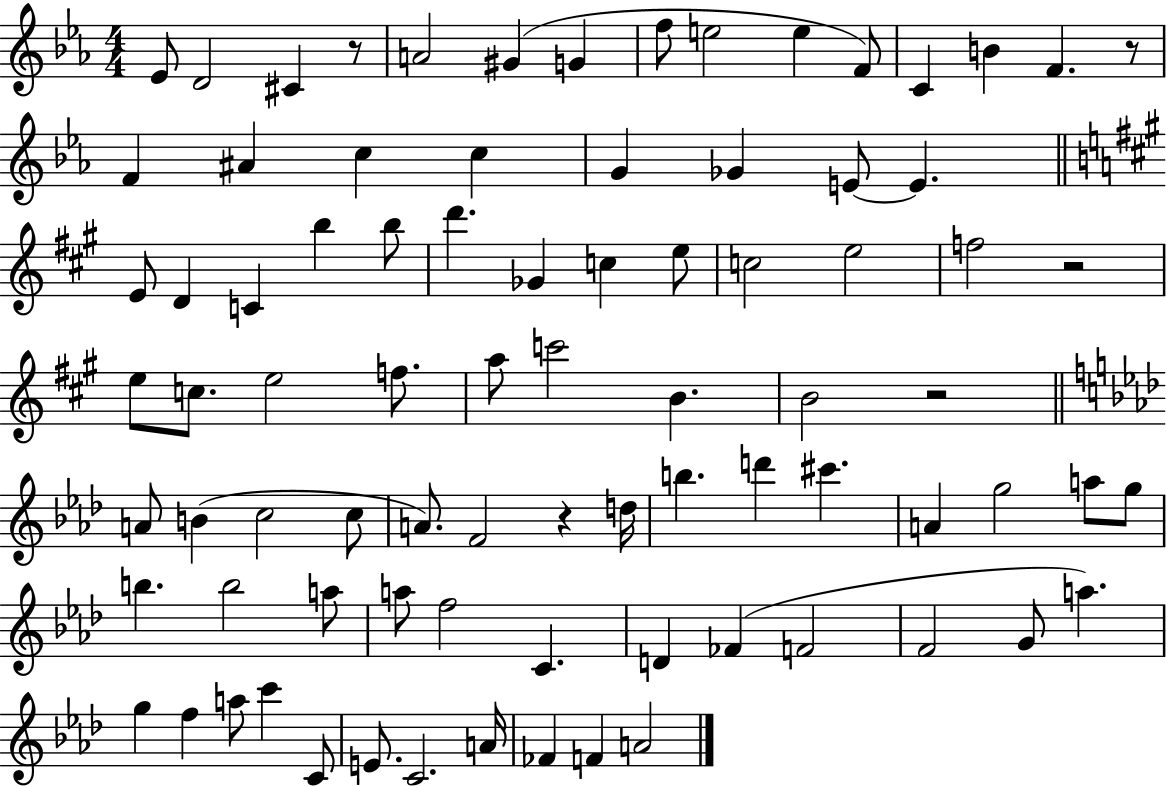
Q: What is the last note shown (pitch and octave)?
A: A4